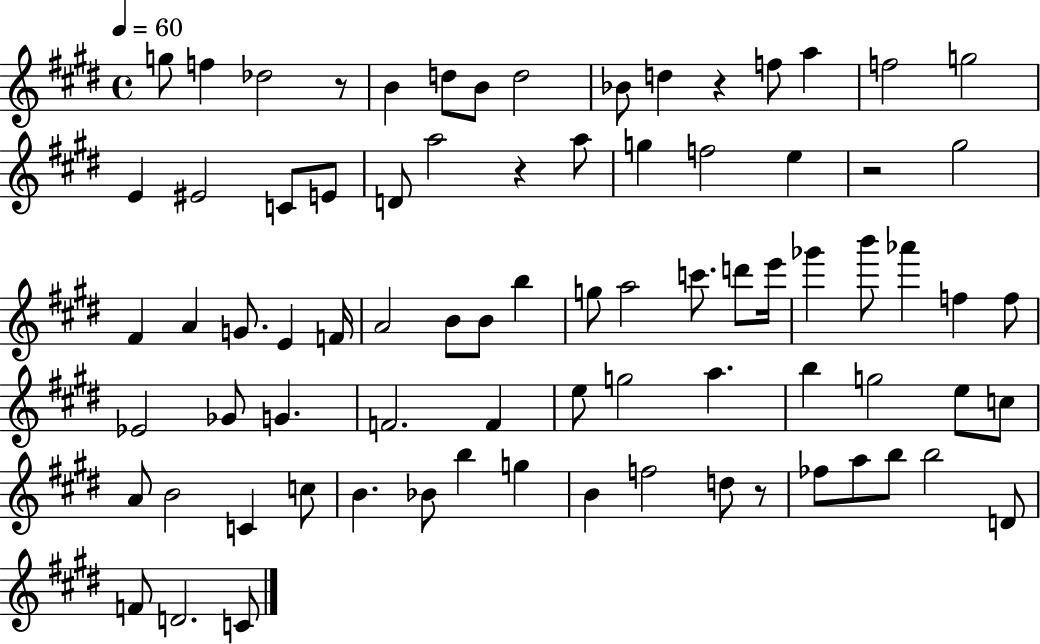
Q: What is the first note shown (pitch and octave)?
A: G5